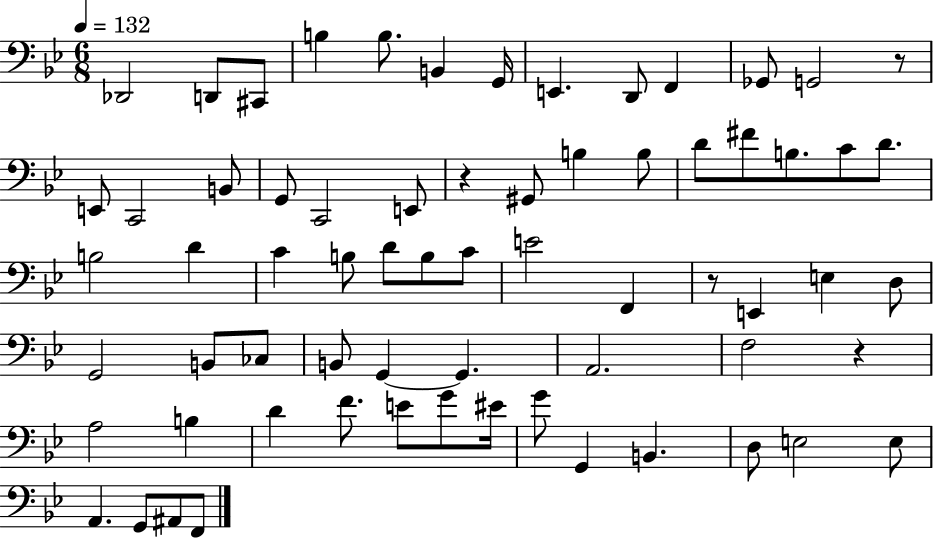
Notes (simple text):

Db2/h D2/e C#2/e B3/q B3/e. B2/q G2/s E2/q. D2/e F2/q Gb2/e G2/h R/e E2/e C2/h B2/e G2/e C2/h E2/e R/q G#2/e B3/q B3/e D4/e F#4/e B3/e. C4/e D4/e. B3/h D4/q C4/q B3/e D4/e B3/e C4/e E4/h F2/q R/e E2/q E3/q D3/e G2/h B2/e Cb3/e B2/e G2/q G2/q. A2/h. F3/h R/q A3/h B3/q D4/q F4/e. E4/e G4/e E#4/s G4/e G2/q B2/q. D3/e E3/h E3/e A2/q. G2/e A#2/e F2/e